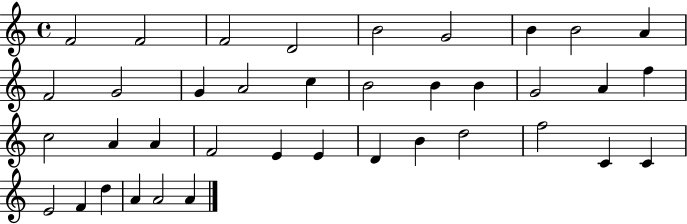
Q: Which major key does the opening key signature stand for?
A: C major